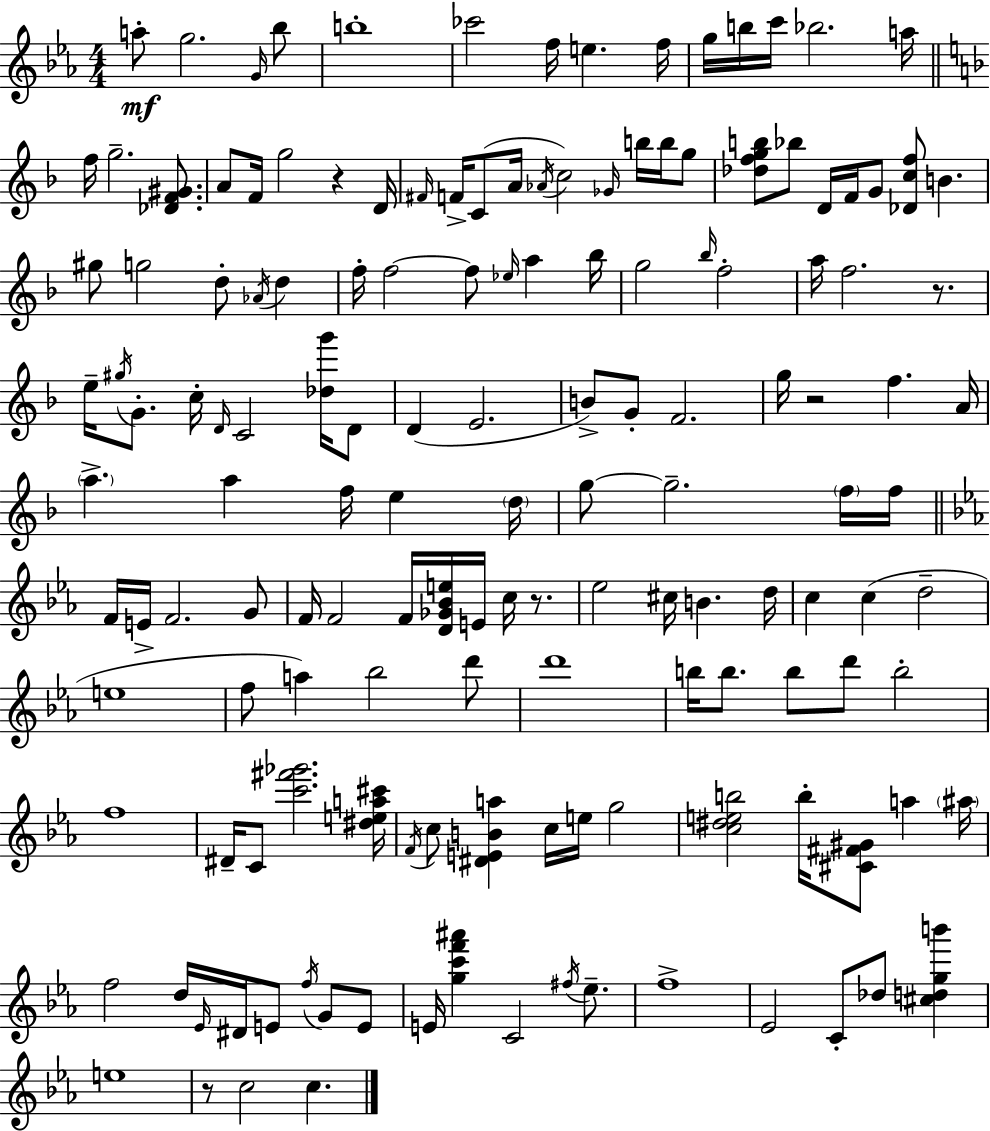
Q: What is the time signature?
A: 4/4